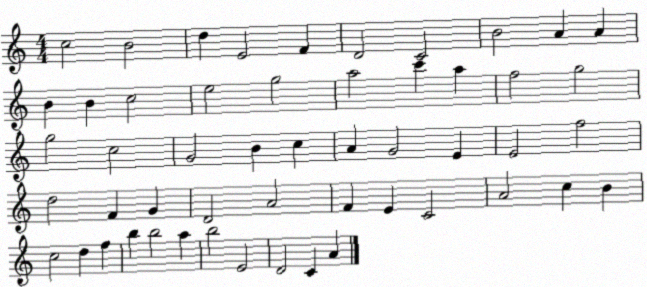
X:1
T:
M:4/4
L:1/8
K:C
c4 B4 | d2 E4 F2 | D4 C4 | B4 A2 A2 |
B2 B2 c4 | e4 g4 | a4 c'2 a2 | f4 g4 |
g4 c4 | G4 B2 c2 | A2 G4 E2 | E4 f4 |
d4 F2 G2 | D4 A4 | F2 E2 C4 | A4 c2 B2 |
c4 d2 f2 | b2 b4 a2 | b4 E4 | D4 C2 A2 |]